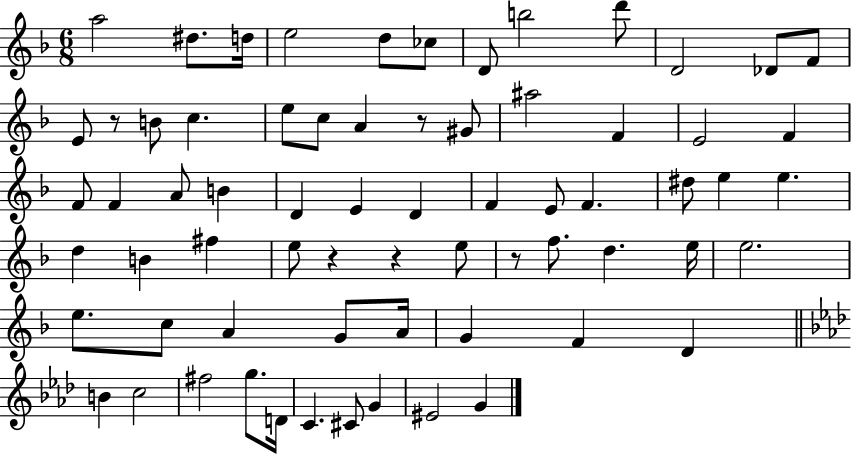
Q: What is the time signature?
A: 6/8